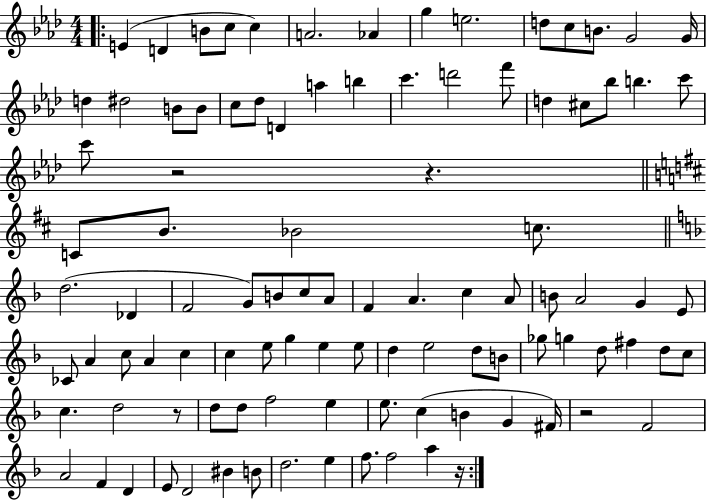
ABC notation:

X:1
T:
M:4/4
L:1/8
K:Ab
|: (=E2 =D2 =B c c2) | =A6 _A2 | g2 =e6 | =d c =B3/2 G4 G/2 |
=d2 ^d4 =B =B | c d =D2 =a2 =b2 | c'3 =d'4 f' | =d2 ^c b =b3 =c' |
c' z4 z3 ||
K:D
=C B3/2 _B4 =c3/2 ||
K:F
(d6 _D2 | F4 G) =B c A | F2 A3 c2 A | =B A4 G2 E |
_C A2 =c A2 =c2 | c2 e g2 e2 e | d2 e4 d =B | _g =g2 d ^f2 d c |
c3 d4 z | d d f4 e2 | e3/2 (c2 =B2 G2 ^F/2) | z4 F4 |
A4 F2 D2 | E D4 ^B2 =B | d6 e2 | f3/2 f4 a2 z/2 :|